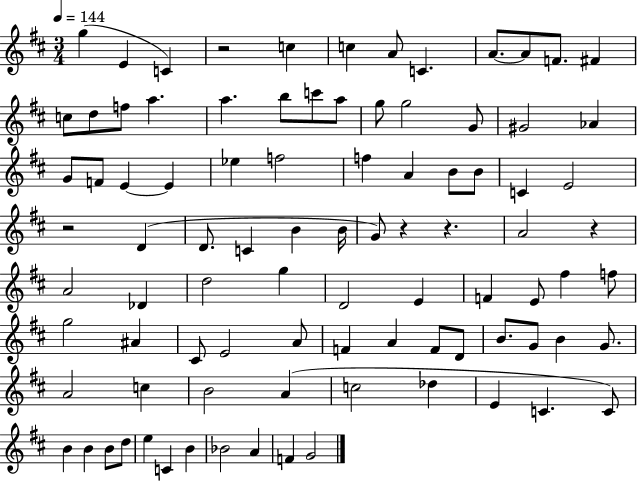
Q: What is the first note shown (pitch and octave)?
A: G5